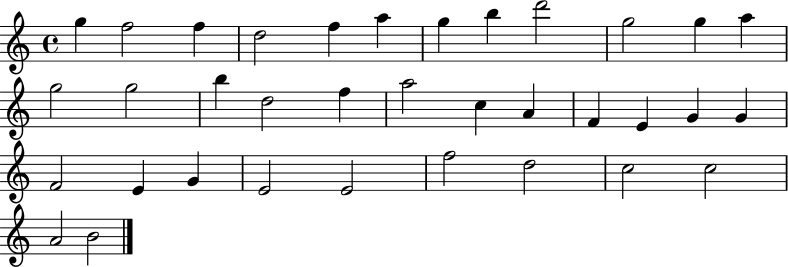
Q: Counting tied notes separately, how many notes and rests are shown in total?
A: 35